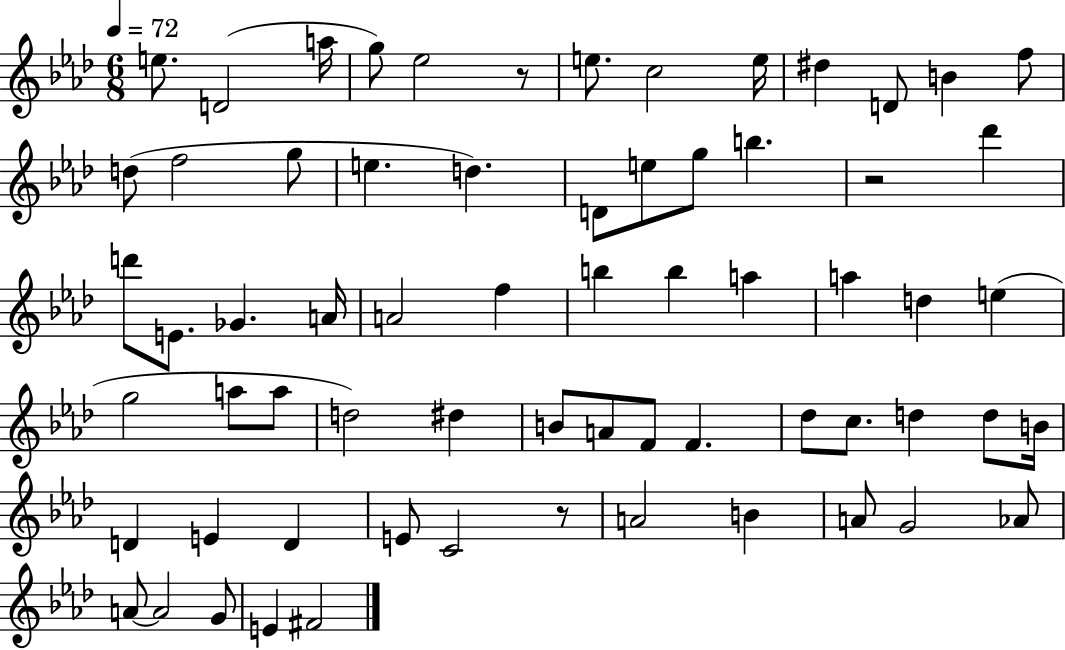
X:1
T:
M:6/8
L:1/8
Q:1/4=72
K:Ab
=e3/2 (=D4 =a/2 | g) e4 z | =e3/2 c4 =e/2 | ^d2 =D =B2 f |
(=d f4 g | =e3 =d3) | =D =e g =b3 | z4 d'2 |
=d' =E3/2 _G3 =A/2 | =A4 f2 | =b2 =b2 =a2 | =a2 =d2 (=e2 |
g4 =a =a | =d4) ^d2 | =B =A F F3 | d c3/2 =d2 =d =B/2 |
=D2 =E2 =D2 | =E C4 z | =A4 =B2 | =A G4 _A |
=A- =A4 G | =E2 ^F4 |]